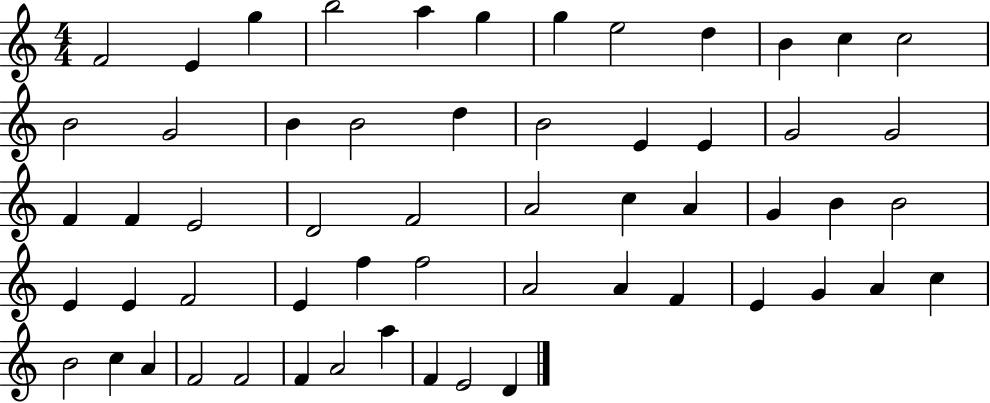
F4/h E4/q G5/q B5/h A5/q G5/q G5/q E5/h D5/q B4/q C5/q C5/h B4/h G4/h B4/q B4/h D5/q B4/h E4/q E4/q G4/h G4/h F4/q F4/q E4/h D4/h F4/h A4/h C5/q A4/q G4/q B4/q B4/h E4/q E4/q F4/h E4/q F5/q F5/h A4/h A4/q F4/q E4/q G4/q A4/q C5/q B4/h C5/q A4/q F4/h F4/h F4/q A4/h A5/q F4/q E4/h D4/q